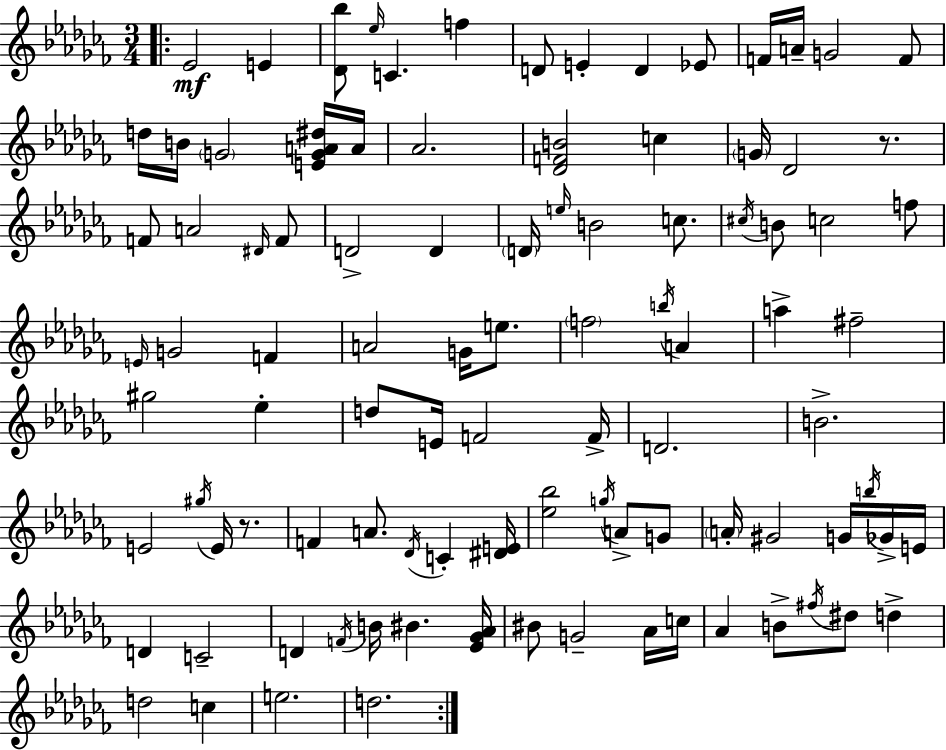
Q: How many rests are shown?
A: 2